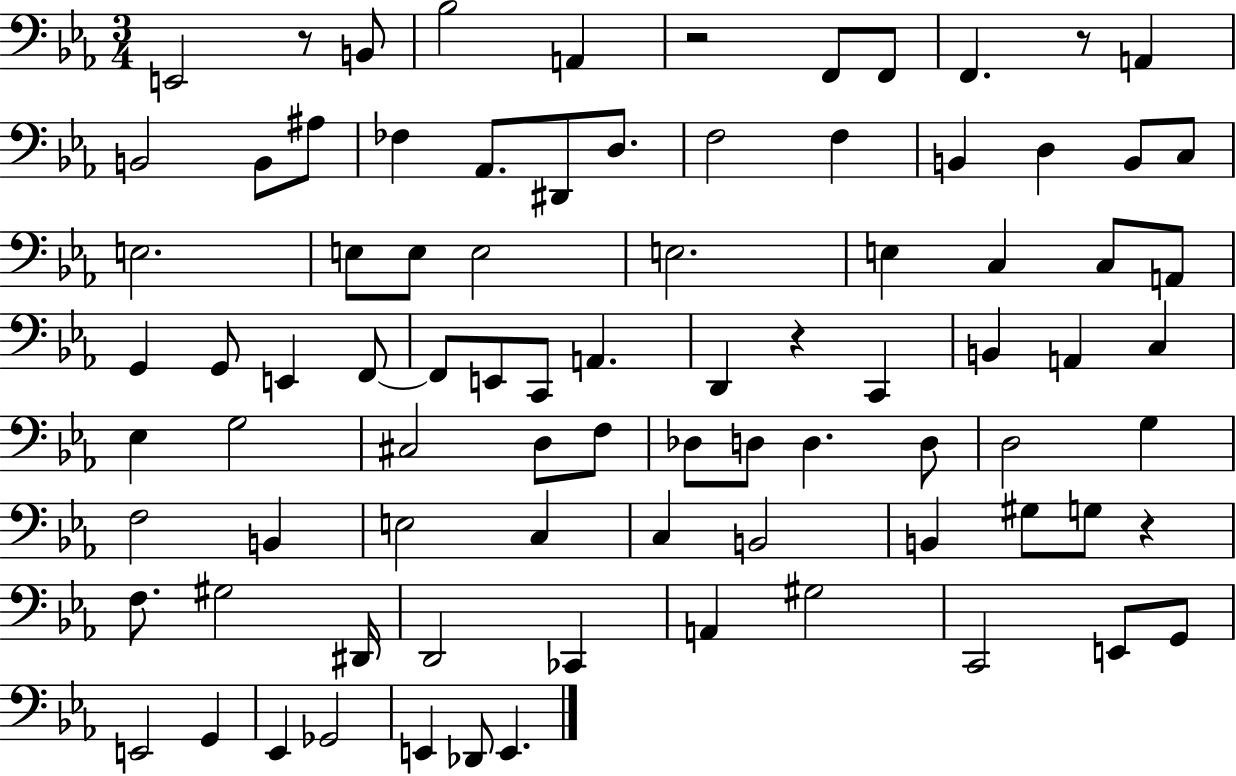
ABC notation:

X:1
T:
M:3/4
L:1/8
K:Eb clef=bass
=E,,4 z =B,, | B,4 =A,,2 | z4 F,, F,, | F,,3 z =A,,2 |
=B,,4 =B,, ^A, | _F,2 A,,3/2 ^D,, =D,3/2 | F,4 F,2 | =B,,2 D,2 =B,, C, |
=E,6 | =E, =E, =E,4 | =E,6 | =E,2 C,2 C, =A,, |
G,,2 G,, =E,,2 F,,- | F,, =E,, C,, =A,,3 | D,,2 z2 C,,2 | =B,,2 =A,,2 C,2 |
E,2 G,4 | ^C,4 D, F, | _D, =D, =D,3 =D, | D,4 G,2 |
F,4 =B,,2 | =E,4 C,2 | C,2 =B,,4 | =B,,2 ^G, =G, z2 |
F,3/2 ^G,4 ^D,,/2 | D,,4 _C,,2 | =A,,2 ^G,4 | C,,4 =E,, G,, |
=E,,4 G,,2 | E,,2 _G,,4 | =E,,2 _D,, =E,,3 |]